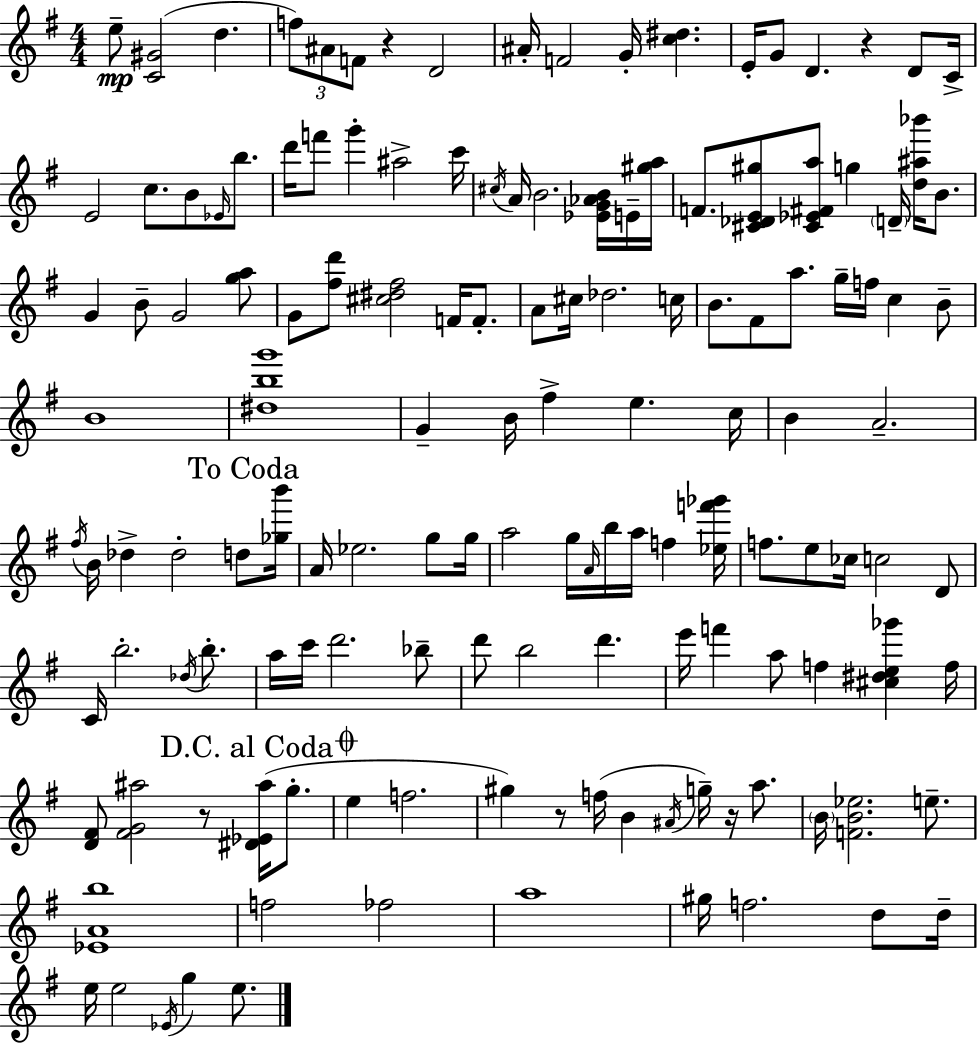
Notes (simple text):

E5/e [C4,G#4]/h D5/q. 3(F5/e A#4/e F4/e) R/q D4/h A#4/s F4/h G4/s [C5,D#5]/q. E4/s G4/e D4/q. R/q D4/e C4/s E4/h C5/e. B4/e {Eb4/s} B5/e. D6/s F6/e G6/q A#5/h C6/s {C#5/s} A4/s B4/h. [Eb4,G4,Ab4,B4]/s E4/s [G#5,A5]/s F4/e. [C#4,Db4,E4,G#5]/e [C#4,Eb4,F#4,A5]/e G5/q D4/s [D5,A#5,Bb6]/s B4/e. G4/q B4/e G4/h [G5,A5]/e G4/e [F#5,D6]/e [C#5,D#5,F#5]/h F4/s F4/e. A4/e C#5/s Db5/h. C5/s B4/e. F#4/e A5/e. G5/s F5/s C5/q B4/e B4/w [D#5,B5,G6]/w G4/q B4/s F#5/q E5/q. C5/s B4/q A4/h. {F#5/s} B4/s Db5/q Db5/h D5/e [Gb5,B6]/s A4/s Eb5/h. G5/e G5/s A5/h G5/s {A4/s} B5/s A5/s F5/q [Eb5,F6,Gb6]/s F5/e. E5/e Cb5/s C5/h D4/e C4/s B5/h. {Db5/s} B5/e. A5/s C6/s D6/h. Bb5/e D6/e B5/h D6/q. E6/s F6/q A5/e F5/q [C#5,D#5,E5,Gb6]/q F5/s [D4,F#4]/e [F#4,G4,A#5]/h R/e [D#4,Eb4,A#5]/s G5/e. E5/q F5/h. G#5/q R/e F5/s B4/q {A#4/s} G5/s R/s A5/e. B4/s [F4,B4,Eb5]/h. E5/e. [Eb4,A4,B5]/w F5/h Fb5/h A5/w G#5/s F5/h. D5/e D5/s E5/s E5/h {Eb4/s} G5/q E5/e.